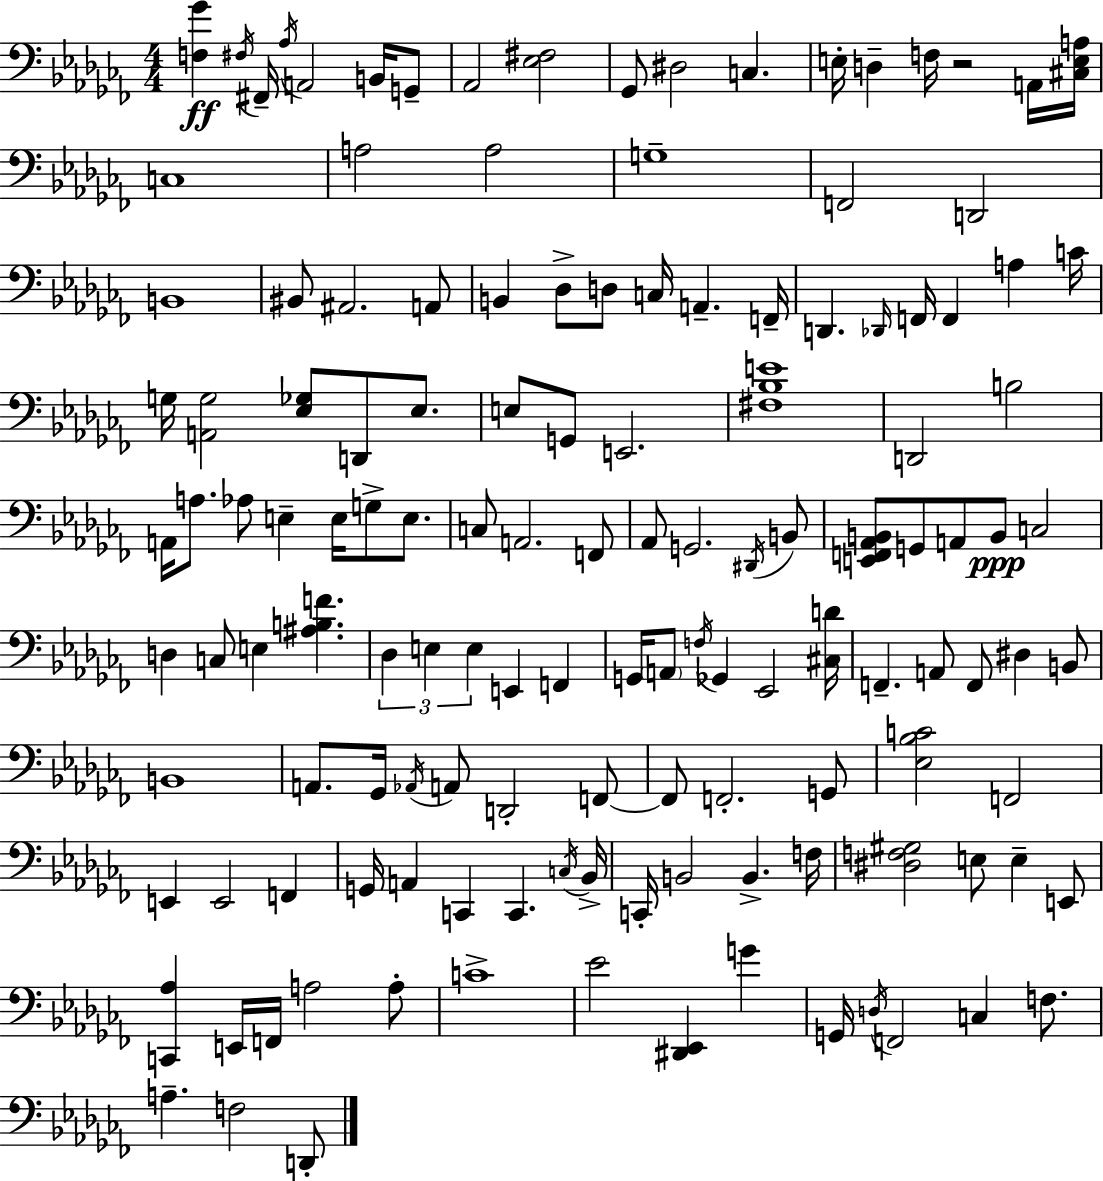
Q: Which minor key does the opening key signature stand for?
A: Ab minor